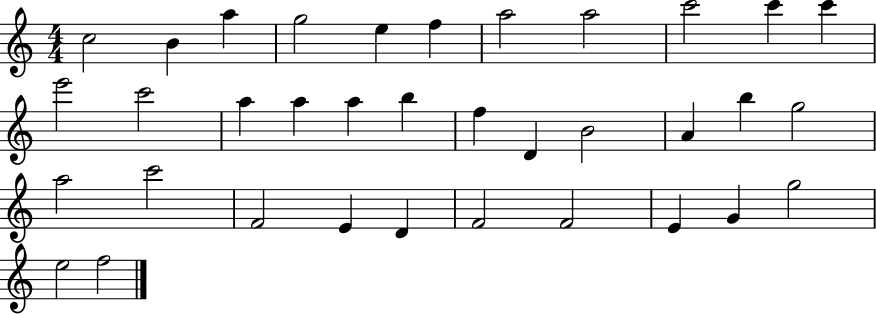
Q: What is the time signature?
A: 4/4